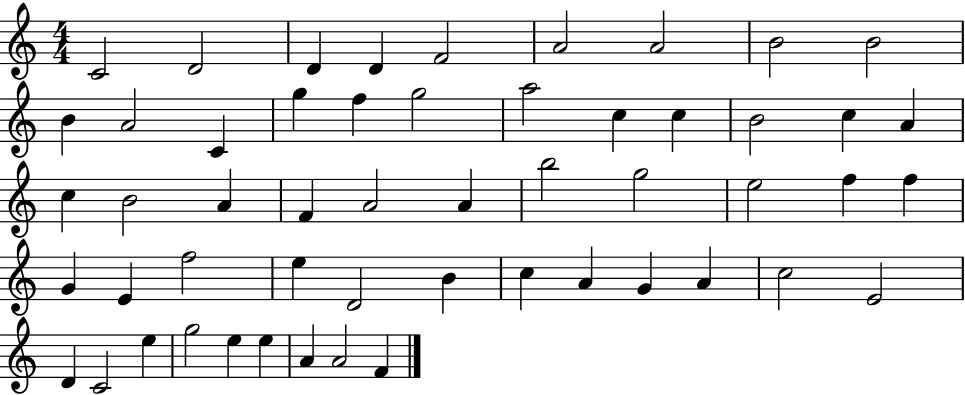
{
  \clef treble
  \numericTimeSignature
  \time 4/4
  \key c \major
  c'2 d'2 | d'4 d'4 f'2 | a'2 a'2 | b'2 b'2 | \break b'4 a'2 c'4 | g''4 f''4 g''2 | a''2 c''4 c''4 | b'2 c''4 a'4 | \break c''4 b'2 a'4 | f'4 a'2 a'4 | b''2 g''2 | e''2 f''4 f''4 | \break g'4 e'4 f''2 | e''4 d'2 b'4 | c''4 a'4 g'4 a'4 | c''2 e'2 | \break d'4 c'2 e''4 | g''2 e''4 e''4 | a'4 a'2 f'4 | \bar "|."
}